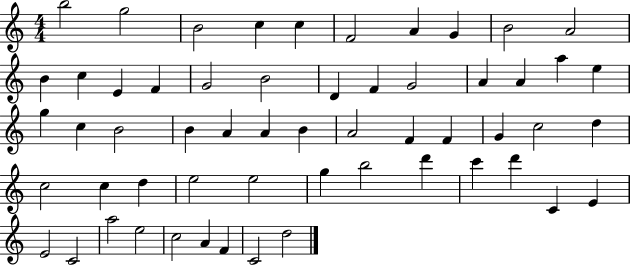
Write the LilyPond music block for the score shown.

{
  \clef treble
  \numericTimeSignature
  \time 4/4
  \key c \major
  b''2 g''2 | b'2 c''4 c''4 | f'2 a'4 g'4 | b'2 a'2 | \break b'4 c''4 e'4 f'4 | g'2 b'2 | d'4 f'4 g'2 | a'4 a'4 a''4 e''4 | \break g''4 c''4 b'2 | b'4 a'4 a'4 b'4 | a'2 f'4 f'4 | g'4 c''2 d''4 | \break c''2 c''4 d''4 | e''2 e''2 | g''4 b''2 d'''4 | c'''4 d'''4 c'4 e'4 | \break e'2 c'2 | a''2 e''2 | c''2 a'4 f'4 | c'2 d''2 | \break \bar "|."
}